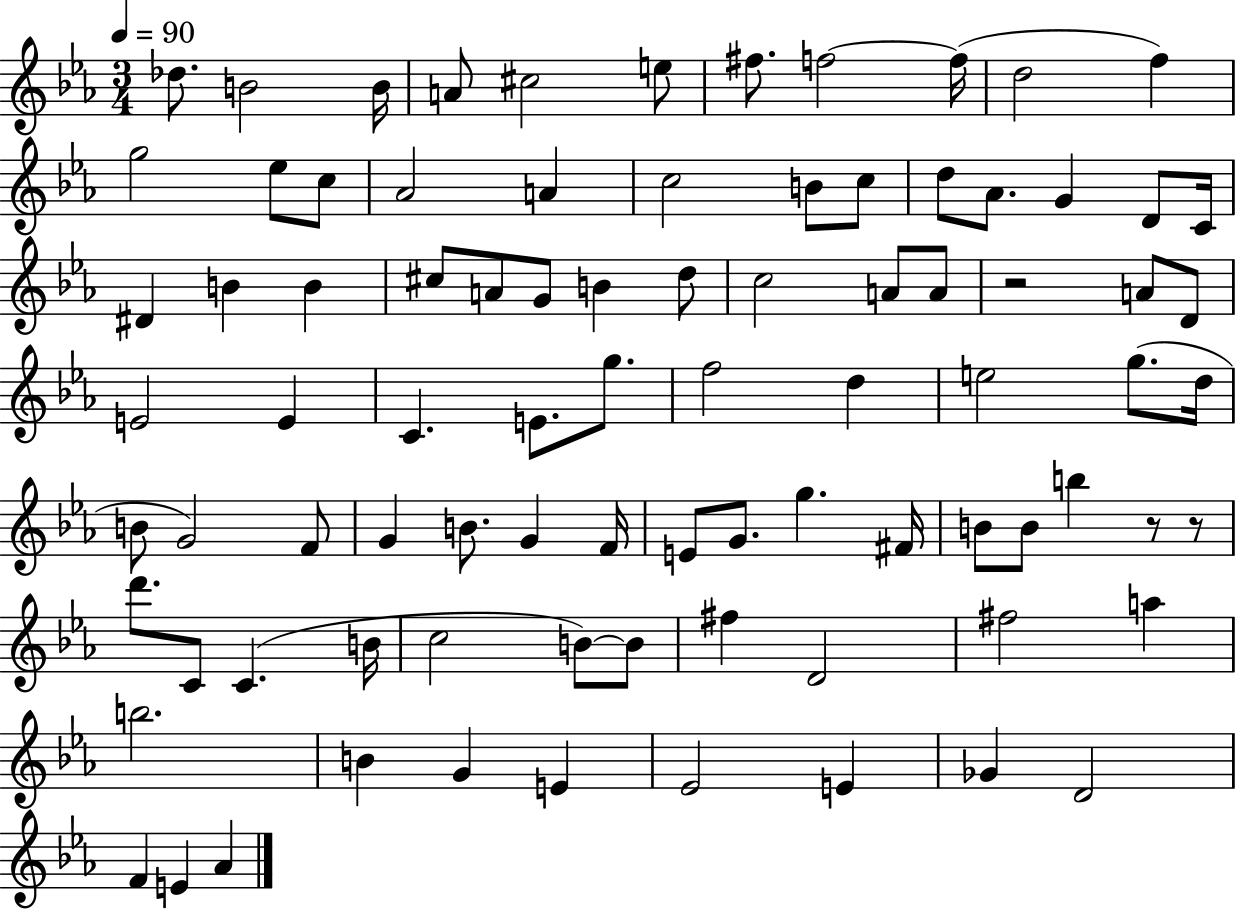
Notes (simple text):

Db5/e. B4/h B4/s A4/e C#5/h E5/e F#5/e. F5/h F5/s D5/h F5/q G5/h Eb5/e C5/e Ab4/h A4/q C5/h B4/e C5/e D5/e Ab4/e. G4/q D4/e C4/s D#4/q B4/q B4/q C#5/e A4/e G4/e B4/q D5/e C5/h A4/e A4/e R/h A4/e D4/e E4/h E4/q C4/q. E4/e. G5/e. F5/h D5/q E5/h G5/e. D5/s B4/e G4/h F4/e G4/q B4/e. G4/q F4/s E4/e G4/e. G5/q. F#4/s B4/e B4/e B5/q R/e R/e D6/e. C4/e C4/q. B4/s C5/h B4/e B4/e F#5/q D4/h F#5/h A5/q B5/h. B4/q G4/q E4/q Eb4/h E4/q Gb4/q D4/h F4/q E4/q Ab4/q